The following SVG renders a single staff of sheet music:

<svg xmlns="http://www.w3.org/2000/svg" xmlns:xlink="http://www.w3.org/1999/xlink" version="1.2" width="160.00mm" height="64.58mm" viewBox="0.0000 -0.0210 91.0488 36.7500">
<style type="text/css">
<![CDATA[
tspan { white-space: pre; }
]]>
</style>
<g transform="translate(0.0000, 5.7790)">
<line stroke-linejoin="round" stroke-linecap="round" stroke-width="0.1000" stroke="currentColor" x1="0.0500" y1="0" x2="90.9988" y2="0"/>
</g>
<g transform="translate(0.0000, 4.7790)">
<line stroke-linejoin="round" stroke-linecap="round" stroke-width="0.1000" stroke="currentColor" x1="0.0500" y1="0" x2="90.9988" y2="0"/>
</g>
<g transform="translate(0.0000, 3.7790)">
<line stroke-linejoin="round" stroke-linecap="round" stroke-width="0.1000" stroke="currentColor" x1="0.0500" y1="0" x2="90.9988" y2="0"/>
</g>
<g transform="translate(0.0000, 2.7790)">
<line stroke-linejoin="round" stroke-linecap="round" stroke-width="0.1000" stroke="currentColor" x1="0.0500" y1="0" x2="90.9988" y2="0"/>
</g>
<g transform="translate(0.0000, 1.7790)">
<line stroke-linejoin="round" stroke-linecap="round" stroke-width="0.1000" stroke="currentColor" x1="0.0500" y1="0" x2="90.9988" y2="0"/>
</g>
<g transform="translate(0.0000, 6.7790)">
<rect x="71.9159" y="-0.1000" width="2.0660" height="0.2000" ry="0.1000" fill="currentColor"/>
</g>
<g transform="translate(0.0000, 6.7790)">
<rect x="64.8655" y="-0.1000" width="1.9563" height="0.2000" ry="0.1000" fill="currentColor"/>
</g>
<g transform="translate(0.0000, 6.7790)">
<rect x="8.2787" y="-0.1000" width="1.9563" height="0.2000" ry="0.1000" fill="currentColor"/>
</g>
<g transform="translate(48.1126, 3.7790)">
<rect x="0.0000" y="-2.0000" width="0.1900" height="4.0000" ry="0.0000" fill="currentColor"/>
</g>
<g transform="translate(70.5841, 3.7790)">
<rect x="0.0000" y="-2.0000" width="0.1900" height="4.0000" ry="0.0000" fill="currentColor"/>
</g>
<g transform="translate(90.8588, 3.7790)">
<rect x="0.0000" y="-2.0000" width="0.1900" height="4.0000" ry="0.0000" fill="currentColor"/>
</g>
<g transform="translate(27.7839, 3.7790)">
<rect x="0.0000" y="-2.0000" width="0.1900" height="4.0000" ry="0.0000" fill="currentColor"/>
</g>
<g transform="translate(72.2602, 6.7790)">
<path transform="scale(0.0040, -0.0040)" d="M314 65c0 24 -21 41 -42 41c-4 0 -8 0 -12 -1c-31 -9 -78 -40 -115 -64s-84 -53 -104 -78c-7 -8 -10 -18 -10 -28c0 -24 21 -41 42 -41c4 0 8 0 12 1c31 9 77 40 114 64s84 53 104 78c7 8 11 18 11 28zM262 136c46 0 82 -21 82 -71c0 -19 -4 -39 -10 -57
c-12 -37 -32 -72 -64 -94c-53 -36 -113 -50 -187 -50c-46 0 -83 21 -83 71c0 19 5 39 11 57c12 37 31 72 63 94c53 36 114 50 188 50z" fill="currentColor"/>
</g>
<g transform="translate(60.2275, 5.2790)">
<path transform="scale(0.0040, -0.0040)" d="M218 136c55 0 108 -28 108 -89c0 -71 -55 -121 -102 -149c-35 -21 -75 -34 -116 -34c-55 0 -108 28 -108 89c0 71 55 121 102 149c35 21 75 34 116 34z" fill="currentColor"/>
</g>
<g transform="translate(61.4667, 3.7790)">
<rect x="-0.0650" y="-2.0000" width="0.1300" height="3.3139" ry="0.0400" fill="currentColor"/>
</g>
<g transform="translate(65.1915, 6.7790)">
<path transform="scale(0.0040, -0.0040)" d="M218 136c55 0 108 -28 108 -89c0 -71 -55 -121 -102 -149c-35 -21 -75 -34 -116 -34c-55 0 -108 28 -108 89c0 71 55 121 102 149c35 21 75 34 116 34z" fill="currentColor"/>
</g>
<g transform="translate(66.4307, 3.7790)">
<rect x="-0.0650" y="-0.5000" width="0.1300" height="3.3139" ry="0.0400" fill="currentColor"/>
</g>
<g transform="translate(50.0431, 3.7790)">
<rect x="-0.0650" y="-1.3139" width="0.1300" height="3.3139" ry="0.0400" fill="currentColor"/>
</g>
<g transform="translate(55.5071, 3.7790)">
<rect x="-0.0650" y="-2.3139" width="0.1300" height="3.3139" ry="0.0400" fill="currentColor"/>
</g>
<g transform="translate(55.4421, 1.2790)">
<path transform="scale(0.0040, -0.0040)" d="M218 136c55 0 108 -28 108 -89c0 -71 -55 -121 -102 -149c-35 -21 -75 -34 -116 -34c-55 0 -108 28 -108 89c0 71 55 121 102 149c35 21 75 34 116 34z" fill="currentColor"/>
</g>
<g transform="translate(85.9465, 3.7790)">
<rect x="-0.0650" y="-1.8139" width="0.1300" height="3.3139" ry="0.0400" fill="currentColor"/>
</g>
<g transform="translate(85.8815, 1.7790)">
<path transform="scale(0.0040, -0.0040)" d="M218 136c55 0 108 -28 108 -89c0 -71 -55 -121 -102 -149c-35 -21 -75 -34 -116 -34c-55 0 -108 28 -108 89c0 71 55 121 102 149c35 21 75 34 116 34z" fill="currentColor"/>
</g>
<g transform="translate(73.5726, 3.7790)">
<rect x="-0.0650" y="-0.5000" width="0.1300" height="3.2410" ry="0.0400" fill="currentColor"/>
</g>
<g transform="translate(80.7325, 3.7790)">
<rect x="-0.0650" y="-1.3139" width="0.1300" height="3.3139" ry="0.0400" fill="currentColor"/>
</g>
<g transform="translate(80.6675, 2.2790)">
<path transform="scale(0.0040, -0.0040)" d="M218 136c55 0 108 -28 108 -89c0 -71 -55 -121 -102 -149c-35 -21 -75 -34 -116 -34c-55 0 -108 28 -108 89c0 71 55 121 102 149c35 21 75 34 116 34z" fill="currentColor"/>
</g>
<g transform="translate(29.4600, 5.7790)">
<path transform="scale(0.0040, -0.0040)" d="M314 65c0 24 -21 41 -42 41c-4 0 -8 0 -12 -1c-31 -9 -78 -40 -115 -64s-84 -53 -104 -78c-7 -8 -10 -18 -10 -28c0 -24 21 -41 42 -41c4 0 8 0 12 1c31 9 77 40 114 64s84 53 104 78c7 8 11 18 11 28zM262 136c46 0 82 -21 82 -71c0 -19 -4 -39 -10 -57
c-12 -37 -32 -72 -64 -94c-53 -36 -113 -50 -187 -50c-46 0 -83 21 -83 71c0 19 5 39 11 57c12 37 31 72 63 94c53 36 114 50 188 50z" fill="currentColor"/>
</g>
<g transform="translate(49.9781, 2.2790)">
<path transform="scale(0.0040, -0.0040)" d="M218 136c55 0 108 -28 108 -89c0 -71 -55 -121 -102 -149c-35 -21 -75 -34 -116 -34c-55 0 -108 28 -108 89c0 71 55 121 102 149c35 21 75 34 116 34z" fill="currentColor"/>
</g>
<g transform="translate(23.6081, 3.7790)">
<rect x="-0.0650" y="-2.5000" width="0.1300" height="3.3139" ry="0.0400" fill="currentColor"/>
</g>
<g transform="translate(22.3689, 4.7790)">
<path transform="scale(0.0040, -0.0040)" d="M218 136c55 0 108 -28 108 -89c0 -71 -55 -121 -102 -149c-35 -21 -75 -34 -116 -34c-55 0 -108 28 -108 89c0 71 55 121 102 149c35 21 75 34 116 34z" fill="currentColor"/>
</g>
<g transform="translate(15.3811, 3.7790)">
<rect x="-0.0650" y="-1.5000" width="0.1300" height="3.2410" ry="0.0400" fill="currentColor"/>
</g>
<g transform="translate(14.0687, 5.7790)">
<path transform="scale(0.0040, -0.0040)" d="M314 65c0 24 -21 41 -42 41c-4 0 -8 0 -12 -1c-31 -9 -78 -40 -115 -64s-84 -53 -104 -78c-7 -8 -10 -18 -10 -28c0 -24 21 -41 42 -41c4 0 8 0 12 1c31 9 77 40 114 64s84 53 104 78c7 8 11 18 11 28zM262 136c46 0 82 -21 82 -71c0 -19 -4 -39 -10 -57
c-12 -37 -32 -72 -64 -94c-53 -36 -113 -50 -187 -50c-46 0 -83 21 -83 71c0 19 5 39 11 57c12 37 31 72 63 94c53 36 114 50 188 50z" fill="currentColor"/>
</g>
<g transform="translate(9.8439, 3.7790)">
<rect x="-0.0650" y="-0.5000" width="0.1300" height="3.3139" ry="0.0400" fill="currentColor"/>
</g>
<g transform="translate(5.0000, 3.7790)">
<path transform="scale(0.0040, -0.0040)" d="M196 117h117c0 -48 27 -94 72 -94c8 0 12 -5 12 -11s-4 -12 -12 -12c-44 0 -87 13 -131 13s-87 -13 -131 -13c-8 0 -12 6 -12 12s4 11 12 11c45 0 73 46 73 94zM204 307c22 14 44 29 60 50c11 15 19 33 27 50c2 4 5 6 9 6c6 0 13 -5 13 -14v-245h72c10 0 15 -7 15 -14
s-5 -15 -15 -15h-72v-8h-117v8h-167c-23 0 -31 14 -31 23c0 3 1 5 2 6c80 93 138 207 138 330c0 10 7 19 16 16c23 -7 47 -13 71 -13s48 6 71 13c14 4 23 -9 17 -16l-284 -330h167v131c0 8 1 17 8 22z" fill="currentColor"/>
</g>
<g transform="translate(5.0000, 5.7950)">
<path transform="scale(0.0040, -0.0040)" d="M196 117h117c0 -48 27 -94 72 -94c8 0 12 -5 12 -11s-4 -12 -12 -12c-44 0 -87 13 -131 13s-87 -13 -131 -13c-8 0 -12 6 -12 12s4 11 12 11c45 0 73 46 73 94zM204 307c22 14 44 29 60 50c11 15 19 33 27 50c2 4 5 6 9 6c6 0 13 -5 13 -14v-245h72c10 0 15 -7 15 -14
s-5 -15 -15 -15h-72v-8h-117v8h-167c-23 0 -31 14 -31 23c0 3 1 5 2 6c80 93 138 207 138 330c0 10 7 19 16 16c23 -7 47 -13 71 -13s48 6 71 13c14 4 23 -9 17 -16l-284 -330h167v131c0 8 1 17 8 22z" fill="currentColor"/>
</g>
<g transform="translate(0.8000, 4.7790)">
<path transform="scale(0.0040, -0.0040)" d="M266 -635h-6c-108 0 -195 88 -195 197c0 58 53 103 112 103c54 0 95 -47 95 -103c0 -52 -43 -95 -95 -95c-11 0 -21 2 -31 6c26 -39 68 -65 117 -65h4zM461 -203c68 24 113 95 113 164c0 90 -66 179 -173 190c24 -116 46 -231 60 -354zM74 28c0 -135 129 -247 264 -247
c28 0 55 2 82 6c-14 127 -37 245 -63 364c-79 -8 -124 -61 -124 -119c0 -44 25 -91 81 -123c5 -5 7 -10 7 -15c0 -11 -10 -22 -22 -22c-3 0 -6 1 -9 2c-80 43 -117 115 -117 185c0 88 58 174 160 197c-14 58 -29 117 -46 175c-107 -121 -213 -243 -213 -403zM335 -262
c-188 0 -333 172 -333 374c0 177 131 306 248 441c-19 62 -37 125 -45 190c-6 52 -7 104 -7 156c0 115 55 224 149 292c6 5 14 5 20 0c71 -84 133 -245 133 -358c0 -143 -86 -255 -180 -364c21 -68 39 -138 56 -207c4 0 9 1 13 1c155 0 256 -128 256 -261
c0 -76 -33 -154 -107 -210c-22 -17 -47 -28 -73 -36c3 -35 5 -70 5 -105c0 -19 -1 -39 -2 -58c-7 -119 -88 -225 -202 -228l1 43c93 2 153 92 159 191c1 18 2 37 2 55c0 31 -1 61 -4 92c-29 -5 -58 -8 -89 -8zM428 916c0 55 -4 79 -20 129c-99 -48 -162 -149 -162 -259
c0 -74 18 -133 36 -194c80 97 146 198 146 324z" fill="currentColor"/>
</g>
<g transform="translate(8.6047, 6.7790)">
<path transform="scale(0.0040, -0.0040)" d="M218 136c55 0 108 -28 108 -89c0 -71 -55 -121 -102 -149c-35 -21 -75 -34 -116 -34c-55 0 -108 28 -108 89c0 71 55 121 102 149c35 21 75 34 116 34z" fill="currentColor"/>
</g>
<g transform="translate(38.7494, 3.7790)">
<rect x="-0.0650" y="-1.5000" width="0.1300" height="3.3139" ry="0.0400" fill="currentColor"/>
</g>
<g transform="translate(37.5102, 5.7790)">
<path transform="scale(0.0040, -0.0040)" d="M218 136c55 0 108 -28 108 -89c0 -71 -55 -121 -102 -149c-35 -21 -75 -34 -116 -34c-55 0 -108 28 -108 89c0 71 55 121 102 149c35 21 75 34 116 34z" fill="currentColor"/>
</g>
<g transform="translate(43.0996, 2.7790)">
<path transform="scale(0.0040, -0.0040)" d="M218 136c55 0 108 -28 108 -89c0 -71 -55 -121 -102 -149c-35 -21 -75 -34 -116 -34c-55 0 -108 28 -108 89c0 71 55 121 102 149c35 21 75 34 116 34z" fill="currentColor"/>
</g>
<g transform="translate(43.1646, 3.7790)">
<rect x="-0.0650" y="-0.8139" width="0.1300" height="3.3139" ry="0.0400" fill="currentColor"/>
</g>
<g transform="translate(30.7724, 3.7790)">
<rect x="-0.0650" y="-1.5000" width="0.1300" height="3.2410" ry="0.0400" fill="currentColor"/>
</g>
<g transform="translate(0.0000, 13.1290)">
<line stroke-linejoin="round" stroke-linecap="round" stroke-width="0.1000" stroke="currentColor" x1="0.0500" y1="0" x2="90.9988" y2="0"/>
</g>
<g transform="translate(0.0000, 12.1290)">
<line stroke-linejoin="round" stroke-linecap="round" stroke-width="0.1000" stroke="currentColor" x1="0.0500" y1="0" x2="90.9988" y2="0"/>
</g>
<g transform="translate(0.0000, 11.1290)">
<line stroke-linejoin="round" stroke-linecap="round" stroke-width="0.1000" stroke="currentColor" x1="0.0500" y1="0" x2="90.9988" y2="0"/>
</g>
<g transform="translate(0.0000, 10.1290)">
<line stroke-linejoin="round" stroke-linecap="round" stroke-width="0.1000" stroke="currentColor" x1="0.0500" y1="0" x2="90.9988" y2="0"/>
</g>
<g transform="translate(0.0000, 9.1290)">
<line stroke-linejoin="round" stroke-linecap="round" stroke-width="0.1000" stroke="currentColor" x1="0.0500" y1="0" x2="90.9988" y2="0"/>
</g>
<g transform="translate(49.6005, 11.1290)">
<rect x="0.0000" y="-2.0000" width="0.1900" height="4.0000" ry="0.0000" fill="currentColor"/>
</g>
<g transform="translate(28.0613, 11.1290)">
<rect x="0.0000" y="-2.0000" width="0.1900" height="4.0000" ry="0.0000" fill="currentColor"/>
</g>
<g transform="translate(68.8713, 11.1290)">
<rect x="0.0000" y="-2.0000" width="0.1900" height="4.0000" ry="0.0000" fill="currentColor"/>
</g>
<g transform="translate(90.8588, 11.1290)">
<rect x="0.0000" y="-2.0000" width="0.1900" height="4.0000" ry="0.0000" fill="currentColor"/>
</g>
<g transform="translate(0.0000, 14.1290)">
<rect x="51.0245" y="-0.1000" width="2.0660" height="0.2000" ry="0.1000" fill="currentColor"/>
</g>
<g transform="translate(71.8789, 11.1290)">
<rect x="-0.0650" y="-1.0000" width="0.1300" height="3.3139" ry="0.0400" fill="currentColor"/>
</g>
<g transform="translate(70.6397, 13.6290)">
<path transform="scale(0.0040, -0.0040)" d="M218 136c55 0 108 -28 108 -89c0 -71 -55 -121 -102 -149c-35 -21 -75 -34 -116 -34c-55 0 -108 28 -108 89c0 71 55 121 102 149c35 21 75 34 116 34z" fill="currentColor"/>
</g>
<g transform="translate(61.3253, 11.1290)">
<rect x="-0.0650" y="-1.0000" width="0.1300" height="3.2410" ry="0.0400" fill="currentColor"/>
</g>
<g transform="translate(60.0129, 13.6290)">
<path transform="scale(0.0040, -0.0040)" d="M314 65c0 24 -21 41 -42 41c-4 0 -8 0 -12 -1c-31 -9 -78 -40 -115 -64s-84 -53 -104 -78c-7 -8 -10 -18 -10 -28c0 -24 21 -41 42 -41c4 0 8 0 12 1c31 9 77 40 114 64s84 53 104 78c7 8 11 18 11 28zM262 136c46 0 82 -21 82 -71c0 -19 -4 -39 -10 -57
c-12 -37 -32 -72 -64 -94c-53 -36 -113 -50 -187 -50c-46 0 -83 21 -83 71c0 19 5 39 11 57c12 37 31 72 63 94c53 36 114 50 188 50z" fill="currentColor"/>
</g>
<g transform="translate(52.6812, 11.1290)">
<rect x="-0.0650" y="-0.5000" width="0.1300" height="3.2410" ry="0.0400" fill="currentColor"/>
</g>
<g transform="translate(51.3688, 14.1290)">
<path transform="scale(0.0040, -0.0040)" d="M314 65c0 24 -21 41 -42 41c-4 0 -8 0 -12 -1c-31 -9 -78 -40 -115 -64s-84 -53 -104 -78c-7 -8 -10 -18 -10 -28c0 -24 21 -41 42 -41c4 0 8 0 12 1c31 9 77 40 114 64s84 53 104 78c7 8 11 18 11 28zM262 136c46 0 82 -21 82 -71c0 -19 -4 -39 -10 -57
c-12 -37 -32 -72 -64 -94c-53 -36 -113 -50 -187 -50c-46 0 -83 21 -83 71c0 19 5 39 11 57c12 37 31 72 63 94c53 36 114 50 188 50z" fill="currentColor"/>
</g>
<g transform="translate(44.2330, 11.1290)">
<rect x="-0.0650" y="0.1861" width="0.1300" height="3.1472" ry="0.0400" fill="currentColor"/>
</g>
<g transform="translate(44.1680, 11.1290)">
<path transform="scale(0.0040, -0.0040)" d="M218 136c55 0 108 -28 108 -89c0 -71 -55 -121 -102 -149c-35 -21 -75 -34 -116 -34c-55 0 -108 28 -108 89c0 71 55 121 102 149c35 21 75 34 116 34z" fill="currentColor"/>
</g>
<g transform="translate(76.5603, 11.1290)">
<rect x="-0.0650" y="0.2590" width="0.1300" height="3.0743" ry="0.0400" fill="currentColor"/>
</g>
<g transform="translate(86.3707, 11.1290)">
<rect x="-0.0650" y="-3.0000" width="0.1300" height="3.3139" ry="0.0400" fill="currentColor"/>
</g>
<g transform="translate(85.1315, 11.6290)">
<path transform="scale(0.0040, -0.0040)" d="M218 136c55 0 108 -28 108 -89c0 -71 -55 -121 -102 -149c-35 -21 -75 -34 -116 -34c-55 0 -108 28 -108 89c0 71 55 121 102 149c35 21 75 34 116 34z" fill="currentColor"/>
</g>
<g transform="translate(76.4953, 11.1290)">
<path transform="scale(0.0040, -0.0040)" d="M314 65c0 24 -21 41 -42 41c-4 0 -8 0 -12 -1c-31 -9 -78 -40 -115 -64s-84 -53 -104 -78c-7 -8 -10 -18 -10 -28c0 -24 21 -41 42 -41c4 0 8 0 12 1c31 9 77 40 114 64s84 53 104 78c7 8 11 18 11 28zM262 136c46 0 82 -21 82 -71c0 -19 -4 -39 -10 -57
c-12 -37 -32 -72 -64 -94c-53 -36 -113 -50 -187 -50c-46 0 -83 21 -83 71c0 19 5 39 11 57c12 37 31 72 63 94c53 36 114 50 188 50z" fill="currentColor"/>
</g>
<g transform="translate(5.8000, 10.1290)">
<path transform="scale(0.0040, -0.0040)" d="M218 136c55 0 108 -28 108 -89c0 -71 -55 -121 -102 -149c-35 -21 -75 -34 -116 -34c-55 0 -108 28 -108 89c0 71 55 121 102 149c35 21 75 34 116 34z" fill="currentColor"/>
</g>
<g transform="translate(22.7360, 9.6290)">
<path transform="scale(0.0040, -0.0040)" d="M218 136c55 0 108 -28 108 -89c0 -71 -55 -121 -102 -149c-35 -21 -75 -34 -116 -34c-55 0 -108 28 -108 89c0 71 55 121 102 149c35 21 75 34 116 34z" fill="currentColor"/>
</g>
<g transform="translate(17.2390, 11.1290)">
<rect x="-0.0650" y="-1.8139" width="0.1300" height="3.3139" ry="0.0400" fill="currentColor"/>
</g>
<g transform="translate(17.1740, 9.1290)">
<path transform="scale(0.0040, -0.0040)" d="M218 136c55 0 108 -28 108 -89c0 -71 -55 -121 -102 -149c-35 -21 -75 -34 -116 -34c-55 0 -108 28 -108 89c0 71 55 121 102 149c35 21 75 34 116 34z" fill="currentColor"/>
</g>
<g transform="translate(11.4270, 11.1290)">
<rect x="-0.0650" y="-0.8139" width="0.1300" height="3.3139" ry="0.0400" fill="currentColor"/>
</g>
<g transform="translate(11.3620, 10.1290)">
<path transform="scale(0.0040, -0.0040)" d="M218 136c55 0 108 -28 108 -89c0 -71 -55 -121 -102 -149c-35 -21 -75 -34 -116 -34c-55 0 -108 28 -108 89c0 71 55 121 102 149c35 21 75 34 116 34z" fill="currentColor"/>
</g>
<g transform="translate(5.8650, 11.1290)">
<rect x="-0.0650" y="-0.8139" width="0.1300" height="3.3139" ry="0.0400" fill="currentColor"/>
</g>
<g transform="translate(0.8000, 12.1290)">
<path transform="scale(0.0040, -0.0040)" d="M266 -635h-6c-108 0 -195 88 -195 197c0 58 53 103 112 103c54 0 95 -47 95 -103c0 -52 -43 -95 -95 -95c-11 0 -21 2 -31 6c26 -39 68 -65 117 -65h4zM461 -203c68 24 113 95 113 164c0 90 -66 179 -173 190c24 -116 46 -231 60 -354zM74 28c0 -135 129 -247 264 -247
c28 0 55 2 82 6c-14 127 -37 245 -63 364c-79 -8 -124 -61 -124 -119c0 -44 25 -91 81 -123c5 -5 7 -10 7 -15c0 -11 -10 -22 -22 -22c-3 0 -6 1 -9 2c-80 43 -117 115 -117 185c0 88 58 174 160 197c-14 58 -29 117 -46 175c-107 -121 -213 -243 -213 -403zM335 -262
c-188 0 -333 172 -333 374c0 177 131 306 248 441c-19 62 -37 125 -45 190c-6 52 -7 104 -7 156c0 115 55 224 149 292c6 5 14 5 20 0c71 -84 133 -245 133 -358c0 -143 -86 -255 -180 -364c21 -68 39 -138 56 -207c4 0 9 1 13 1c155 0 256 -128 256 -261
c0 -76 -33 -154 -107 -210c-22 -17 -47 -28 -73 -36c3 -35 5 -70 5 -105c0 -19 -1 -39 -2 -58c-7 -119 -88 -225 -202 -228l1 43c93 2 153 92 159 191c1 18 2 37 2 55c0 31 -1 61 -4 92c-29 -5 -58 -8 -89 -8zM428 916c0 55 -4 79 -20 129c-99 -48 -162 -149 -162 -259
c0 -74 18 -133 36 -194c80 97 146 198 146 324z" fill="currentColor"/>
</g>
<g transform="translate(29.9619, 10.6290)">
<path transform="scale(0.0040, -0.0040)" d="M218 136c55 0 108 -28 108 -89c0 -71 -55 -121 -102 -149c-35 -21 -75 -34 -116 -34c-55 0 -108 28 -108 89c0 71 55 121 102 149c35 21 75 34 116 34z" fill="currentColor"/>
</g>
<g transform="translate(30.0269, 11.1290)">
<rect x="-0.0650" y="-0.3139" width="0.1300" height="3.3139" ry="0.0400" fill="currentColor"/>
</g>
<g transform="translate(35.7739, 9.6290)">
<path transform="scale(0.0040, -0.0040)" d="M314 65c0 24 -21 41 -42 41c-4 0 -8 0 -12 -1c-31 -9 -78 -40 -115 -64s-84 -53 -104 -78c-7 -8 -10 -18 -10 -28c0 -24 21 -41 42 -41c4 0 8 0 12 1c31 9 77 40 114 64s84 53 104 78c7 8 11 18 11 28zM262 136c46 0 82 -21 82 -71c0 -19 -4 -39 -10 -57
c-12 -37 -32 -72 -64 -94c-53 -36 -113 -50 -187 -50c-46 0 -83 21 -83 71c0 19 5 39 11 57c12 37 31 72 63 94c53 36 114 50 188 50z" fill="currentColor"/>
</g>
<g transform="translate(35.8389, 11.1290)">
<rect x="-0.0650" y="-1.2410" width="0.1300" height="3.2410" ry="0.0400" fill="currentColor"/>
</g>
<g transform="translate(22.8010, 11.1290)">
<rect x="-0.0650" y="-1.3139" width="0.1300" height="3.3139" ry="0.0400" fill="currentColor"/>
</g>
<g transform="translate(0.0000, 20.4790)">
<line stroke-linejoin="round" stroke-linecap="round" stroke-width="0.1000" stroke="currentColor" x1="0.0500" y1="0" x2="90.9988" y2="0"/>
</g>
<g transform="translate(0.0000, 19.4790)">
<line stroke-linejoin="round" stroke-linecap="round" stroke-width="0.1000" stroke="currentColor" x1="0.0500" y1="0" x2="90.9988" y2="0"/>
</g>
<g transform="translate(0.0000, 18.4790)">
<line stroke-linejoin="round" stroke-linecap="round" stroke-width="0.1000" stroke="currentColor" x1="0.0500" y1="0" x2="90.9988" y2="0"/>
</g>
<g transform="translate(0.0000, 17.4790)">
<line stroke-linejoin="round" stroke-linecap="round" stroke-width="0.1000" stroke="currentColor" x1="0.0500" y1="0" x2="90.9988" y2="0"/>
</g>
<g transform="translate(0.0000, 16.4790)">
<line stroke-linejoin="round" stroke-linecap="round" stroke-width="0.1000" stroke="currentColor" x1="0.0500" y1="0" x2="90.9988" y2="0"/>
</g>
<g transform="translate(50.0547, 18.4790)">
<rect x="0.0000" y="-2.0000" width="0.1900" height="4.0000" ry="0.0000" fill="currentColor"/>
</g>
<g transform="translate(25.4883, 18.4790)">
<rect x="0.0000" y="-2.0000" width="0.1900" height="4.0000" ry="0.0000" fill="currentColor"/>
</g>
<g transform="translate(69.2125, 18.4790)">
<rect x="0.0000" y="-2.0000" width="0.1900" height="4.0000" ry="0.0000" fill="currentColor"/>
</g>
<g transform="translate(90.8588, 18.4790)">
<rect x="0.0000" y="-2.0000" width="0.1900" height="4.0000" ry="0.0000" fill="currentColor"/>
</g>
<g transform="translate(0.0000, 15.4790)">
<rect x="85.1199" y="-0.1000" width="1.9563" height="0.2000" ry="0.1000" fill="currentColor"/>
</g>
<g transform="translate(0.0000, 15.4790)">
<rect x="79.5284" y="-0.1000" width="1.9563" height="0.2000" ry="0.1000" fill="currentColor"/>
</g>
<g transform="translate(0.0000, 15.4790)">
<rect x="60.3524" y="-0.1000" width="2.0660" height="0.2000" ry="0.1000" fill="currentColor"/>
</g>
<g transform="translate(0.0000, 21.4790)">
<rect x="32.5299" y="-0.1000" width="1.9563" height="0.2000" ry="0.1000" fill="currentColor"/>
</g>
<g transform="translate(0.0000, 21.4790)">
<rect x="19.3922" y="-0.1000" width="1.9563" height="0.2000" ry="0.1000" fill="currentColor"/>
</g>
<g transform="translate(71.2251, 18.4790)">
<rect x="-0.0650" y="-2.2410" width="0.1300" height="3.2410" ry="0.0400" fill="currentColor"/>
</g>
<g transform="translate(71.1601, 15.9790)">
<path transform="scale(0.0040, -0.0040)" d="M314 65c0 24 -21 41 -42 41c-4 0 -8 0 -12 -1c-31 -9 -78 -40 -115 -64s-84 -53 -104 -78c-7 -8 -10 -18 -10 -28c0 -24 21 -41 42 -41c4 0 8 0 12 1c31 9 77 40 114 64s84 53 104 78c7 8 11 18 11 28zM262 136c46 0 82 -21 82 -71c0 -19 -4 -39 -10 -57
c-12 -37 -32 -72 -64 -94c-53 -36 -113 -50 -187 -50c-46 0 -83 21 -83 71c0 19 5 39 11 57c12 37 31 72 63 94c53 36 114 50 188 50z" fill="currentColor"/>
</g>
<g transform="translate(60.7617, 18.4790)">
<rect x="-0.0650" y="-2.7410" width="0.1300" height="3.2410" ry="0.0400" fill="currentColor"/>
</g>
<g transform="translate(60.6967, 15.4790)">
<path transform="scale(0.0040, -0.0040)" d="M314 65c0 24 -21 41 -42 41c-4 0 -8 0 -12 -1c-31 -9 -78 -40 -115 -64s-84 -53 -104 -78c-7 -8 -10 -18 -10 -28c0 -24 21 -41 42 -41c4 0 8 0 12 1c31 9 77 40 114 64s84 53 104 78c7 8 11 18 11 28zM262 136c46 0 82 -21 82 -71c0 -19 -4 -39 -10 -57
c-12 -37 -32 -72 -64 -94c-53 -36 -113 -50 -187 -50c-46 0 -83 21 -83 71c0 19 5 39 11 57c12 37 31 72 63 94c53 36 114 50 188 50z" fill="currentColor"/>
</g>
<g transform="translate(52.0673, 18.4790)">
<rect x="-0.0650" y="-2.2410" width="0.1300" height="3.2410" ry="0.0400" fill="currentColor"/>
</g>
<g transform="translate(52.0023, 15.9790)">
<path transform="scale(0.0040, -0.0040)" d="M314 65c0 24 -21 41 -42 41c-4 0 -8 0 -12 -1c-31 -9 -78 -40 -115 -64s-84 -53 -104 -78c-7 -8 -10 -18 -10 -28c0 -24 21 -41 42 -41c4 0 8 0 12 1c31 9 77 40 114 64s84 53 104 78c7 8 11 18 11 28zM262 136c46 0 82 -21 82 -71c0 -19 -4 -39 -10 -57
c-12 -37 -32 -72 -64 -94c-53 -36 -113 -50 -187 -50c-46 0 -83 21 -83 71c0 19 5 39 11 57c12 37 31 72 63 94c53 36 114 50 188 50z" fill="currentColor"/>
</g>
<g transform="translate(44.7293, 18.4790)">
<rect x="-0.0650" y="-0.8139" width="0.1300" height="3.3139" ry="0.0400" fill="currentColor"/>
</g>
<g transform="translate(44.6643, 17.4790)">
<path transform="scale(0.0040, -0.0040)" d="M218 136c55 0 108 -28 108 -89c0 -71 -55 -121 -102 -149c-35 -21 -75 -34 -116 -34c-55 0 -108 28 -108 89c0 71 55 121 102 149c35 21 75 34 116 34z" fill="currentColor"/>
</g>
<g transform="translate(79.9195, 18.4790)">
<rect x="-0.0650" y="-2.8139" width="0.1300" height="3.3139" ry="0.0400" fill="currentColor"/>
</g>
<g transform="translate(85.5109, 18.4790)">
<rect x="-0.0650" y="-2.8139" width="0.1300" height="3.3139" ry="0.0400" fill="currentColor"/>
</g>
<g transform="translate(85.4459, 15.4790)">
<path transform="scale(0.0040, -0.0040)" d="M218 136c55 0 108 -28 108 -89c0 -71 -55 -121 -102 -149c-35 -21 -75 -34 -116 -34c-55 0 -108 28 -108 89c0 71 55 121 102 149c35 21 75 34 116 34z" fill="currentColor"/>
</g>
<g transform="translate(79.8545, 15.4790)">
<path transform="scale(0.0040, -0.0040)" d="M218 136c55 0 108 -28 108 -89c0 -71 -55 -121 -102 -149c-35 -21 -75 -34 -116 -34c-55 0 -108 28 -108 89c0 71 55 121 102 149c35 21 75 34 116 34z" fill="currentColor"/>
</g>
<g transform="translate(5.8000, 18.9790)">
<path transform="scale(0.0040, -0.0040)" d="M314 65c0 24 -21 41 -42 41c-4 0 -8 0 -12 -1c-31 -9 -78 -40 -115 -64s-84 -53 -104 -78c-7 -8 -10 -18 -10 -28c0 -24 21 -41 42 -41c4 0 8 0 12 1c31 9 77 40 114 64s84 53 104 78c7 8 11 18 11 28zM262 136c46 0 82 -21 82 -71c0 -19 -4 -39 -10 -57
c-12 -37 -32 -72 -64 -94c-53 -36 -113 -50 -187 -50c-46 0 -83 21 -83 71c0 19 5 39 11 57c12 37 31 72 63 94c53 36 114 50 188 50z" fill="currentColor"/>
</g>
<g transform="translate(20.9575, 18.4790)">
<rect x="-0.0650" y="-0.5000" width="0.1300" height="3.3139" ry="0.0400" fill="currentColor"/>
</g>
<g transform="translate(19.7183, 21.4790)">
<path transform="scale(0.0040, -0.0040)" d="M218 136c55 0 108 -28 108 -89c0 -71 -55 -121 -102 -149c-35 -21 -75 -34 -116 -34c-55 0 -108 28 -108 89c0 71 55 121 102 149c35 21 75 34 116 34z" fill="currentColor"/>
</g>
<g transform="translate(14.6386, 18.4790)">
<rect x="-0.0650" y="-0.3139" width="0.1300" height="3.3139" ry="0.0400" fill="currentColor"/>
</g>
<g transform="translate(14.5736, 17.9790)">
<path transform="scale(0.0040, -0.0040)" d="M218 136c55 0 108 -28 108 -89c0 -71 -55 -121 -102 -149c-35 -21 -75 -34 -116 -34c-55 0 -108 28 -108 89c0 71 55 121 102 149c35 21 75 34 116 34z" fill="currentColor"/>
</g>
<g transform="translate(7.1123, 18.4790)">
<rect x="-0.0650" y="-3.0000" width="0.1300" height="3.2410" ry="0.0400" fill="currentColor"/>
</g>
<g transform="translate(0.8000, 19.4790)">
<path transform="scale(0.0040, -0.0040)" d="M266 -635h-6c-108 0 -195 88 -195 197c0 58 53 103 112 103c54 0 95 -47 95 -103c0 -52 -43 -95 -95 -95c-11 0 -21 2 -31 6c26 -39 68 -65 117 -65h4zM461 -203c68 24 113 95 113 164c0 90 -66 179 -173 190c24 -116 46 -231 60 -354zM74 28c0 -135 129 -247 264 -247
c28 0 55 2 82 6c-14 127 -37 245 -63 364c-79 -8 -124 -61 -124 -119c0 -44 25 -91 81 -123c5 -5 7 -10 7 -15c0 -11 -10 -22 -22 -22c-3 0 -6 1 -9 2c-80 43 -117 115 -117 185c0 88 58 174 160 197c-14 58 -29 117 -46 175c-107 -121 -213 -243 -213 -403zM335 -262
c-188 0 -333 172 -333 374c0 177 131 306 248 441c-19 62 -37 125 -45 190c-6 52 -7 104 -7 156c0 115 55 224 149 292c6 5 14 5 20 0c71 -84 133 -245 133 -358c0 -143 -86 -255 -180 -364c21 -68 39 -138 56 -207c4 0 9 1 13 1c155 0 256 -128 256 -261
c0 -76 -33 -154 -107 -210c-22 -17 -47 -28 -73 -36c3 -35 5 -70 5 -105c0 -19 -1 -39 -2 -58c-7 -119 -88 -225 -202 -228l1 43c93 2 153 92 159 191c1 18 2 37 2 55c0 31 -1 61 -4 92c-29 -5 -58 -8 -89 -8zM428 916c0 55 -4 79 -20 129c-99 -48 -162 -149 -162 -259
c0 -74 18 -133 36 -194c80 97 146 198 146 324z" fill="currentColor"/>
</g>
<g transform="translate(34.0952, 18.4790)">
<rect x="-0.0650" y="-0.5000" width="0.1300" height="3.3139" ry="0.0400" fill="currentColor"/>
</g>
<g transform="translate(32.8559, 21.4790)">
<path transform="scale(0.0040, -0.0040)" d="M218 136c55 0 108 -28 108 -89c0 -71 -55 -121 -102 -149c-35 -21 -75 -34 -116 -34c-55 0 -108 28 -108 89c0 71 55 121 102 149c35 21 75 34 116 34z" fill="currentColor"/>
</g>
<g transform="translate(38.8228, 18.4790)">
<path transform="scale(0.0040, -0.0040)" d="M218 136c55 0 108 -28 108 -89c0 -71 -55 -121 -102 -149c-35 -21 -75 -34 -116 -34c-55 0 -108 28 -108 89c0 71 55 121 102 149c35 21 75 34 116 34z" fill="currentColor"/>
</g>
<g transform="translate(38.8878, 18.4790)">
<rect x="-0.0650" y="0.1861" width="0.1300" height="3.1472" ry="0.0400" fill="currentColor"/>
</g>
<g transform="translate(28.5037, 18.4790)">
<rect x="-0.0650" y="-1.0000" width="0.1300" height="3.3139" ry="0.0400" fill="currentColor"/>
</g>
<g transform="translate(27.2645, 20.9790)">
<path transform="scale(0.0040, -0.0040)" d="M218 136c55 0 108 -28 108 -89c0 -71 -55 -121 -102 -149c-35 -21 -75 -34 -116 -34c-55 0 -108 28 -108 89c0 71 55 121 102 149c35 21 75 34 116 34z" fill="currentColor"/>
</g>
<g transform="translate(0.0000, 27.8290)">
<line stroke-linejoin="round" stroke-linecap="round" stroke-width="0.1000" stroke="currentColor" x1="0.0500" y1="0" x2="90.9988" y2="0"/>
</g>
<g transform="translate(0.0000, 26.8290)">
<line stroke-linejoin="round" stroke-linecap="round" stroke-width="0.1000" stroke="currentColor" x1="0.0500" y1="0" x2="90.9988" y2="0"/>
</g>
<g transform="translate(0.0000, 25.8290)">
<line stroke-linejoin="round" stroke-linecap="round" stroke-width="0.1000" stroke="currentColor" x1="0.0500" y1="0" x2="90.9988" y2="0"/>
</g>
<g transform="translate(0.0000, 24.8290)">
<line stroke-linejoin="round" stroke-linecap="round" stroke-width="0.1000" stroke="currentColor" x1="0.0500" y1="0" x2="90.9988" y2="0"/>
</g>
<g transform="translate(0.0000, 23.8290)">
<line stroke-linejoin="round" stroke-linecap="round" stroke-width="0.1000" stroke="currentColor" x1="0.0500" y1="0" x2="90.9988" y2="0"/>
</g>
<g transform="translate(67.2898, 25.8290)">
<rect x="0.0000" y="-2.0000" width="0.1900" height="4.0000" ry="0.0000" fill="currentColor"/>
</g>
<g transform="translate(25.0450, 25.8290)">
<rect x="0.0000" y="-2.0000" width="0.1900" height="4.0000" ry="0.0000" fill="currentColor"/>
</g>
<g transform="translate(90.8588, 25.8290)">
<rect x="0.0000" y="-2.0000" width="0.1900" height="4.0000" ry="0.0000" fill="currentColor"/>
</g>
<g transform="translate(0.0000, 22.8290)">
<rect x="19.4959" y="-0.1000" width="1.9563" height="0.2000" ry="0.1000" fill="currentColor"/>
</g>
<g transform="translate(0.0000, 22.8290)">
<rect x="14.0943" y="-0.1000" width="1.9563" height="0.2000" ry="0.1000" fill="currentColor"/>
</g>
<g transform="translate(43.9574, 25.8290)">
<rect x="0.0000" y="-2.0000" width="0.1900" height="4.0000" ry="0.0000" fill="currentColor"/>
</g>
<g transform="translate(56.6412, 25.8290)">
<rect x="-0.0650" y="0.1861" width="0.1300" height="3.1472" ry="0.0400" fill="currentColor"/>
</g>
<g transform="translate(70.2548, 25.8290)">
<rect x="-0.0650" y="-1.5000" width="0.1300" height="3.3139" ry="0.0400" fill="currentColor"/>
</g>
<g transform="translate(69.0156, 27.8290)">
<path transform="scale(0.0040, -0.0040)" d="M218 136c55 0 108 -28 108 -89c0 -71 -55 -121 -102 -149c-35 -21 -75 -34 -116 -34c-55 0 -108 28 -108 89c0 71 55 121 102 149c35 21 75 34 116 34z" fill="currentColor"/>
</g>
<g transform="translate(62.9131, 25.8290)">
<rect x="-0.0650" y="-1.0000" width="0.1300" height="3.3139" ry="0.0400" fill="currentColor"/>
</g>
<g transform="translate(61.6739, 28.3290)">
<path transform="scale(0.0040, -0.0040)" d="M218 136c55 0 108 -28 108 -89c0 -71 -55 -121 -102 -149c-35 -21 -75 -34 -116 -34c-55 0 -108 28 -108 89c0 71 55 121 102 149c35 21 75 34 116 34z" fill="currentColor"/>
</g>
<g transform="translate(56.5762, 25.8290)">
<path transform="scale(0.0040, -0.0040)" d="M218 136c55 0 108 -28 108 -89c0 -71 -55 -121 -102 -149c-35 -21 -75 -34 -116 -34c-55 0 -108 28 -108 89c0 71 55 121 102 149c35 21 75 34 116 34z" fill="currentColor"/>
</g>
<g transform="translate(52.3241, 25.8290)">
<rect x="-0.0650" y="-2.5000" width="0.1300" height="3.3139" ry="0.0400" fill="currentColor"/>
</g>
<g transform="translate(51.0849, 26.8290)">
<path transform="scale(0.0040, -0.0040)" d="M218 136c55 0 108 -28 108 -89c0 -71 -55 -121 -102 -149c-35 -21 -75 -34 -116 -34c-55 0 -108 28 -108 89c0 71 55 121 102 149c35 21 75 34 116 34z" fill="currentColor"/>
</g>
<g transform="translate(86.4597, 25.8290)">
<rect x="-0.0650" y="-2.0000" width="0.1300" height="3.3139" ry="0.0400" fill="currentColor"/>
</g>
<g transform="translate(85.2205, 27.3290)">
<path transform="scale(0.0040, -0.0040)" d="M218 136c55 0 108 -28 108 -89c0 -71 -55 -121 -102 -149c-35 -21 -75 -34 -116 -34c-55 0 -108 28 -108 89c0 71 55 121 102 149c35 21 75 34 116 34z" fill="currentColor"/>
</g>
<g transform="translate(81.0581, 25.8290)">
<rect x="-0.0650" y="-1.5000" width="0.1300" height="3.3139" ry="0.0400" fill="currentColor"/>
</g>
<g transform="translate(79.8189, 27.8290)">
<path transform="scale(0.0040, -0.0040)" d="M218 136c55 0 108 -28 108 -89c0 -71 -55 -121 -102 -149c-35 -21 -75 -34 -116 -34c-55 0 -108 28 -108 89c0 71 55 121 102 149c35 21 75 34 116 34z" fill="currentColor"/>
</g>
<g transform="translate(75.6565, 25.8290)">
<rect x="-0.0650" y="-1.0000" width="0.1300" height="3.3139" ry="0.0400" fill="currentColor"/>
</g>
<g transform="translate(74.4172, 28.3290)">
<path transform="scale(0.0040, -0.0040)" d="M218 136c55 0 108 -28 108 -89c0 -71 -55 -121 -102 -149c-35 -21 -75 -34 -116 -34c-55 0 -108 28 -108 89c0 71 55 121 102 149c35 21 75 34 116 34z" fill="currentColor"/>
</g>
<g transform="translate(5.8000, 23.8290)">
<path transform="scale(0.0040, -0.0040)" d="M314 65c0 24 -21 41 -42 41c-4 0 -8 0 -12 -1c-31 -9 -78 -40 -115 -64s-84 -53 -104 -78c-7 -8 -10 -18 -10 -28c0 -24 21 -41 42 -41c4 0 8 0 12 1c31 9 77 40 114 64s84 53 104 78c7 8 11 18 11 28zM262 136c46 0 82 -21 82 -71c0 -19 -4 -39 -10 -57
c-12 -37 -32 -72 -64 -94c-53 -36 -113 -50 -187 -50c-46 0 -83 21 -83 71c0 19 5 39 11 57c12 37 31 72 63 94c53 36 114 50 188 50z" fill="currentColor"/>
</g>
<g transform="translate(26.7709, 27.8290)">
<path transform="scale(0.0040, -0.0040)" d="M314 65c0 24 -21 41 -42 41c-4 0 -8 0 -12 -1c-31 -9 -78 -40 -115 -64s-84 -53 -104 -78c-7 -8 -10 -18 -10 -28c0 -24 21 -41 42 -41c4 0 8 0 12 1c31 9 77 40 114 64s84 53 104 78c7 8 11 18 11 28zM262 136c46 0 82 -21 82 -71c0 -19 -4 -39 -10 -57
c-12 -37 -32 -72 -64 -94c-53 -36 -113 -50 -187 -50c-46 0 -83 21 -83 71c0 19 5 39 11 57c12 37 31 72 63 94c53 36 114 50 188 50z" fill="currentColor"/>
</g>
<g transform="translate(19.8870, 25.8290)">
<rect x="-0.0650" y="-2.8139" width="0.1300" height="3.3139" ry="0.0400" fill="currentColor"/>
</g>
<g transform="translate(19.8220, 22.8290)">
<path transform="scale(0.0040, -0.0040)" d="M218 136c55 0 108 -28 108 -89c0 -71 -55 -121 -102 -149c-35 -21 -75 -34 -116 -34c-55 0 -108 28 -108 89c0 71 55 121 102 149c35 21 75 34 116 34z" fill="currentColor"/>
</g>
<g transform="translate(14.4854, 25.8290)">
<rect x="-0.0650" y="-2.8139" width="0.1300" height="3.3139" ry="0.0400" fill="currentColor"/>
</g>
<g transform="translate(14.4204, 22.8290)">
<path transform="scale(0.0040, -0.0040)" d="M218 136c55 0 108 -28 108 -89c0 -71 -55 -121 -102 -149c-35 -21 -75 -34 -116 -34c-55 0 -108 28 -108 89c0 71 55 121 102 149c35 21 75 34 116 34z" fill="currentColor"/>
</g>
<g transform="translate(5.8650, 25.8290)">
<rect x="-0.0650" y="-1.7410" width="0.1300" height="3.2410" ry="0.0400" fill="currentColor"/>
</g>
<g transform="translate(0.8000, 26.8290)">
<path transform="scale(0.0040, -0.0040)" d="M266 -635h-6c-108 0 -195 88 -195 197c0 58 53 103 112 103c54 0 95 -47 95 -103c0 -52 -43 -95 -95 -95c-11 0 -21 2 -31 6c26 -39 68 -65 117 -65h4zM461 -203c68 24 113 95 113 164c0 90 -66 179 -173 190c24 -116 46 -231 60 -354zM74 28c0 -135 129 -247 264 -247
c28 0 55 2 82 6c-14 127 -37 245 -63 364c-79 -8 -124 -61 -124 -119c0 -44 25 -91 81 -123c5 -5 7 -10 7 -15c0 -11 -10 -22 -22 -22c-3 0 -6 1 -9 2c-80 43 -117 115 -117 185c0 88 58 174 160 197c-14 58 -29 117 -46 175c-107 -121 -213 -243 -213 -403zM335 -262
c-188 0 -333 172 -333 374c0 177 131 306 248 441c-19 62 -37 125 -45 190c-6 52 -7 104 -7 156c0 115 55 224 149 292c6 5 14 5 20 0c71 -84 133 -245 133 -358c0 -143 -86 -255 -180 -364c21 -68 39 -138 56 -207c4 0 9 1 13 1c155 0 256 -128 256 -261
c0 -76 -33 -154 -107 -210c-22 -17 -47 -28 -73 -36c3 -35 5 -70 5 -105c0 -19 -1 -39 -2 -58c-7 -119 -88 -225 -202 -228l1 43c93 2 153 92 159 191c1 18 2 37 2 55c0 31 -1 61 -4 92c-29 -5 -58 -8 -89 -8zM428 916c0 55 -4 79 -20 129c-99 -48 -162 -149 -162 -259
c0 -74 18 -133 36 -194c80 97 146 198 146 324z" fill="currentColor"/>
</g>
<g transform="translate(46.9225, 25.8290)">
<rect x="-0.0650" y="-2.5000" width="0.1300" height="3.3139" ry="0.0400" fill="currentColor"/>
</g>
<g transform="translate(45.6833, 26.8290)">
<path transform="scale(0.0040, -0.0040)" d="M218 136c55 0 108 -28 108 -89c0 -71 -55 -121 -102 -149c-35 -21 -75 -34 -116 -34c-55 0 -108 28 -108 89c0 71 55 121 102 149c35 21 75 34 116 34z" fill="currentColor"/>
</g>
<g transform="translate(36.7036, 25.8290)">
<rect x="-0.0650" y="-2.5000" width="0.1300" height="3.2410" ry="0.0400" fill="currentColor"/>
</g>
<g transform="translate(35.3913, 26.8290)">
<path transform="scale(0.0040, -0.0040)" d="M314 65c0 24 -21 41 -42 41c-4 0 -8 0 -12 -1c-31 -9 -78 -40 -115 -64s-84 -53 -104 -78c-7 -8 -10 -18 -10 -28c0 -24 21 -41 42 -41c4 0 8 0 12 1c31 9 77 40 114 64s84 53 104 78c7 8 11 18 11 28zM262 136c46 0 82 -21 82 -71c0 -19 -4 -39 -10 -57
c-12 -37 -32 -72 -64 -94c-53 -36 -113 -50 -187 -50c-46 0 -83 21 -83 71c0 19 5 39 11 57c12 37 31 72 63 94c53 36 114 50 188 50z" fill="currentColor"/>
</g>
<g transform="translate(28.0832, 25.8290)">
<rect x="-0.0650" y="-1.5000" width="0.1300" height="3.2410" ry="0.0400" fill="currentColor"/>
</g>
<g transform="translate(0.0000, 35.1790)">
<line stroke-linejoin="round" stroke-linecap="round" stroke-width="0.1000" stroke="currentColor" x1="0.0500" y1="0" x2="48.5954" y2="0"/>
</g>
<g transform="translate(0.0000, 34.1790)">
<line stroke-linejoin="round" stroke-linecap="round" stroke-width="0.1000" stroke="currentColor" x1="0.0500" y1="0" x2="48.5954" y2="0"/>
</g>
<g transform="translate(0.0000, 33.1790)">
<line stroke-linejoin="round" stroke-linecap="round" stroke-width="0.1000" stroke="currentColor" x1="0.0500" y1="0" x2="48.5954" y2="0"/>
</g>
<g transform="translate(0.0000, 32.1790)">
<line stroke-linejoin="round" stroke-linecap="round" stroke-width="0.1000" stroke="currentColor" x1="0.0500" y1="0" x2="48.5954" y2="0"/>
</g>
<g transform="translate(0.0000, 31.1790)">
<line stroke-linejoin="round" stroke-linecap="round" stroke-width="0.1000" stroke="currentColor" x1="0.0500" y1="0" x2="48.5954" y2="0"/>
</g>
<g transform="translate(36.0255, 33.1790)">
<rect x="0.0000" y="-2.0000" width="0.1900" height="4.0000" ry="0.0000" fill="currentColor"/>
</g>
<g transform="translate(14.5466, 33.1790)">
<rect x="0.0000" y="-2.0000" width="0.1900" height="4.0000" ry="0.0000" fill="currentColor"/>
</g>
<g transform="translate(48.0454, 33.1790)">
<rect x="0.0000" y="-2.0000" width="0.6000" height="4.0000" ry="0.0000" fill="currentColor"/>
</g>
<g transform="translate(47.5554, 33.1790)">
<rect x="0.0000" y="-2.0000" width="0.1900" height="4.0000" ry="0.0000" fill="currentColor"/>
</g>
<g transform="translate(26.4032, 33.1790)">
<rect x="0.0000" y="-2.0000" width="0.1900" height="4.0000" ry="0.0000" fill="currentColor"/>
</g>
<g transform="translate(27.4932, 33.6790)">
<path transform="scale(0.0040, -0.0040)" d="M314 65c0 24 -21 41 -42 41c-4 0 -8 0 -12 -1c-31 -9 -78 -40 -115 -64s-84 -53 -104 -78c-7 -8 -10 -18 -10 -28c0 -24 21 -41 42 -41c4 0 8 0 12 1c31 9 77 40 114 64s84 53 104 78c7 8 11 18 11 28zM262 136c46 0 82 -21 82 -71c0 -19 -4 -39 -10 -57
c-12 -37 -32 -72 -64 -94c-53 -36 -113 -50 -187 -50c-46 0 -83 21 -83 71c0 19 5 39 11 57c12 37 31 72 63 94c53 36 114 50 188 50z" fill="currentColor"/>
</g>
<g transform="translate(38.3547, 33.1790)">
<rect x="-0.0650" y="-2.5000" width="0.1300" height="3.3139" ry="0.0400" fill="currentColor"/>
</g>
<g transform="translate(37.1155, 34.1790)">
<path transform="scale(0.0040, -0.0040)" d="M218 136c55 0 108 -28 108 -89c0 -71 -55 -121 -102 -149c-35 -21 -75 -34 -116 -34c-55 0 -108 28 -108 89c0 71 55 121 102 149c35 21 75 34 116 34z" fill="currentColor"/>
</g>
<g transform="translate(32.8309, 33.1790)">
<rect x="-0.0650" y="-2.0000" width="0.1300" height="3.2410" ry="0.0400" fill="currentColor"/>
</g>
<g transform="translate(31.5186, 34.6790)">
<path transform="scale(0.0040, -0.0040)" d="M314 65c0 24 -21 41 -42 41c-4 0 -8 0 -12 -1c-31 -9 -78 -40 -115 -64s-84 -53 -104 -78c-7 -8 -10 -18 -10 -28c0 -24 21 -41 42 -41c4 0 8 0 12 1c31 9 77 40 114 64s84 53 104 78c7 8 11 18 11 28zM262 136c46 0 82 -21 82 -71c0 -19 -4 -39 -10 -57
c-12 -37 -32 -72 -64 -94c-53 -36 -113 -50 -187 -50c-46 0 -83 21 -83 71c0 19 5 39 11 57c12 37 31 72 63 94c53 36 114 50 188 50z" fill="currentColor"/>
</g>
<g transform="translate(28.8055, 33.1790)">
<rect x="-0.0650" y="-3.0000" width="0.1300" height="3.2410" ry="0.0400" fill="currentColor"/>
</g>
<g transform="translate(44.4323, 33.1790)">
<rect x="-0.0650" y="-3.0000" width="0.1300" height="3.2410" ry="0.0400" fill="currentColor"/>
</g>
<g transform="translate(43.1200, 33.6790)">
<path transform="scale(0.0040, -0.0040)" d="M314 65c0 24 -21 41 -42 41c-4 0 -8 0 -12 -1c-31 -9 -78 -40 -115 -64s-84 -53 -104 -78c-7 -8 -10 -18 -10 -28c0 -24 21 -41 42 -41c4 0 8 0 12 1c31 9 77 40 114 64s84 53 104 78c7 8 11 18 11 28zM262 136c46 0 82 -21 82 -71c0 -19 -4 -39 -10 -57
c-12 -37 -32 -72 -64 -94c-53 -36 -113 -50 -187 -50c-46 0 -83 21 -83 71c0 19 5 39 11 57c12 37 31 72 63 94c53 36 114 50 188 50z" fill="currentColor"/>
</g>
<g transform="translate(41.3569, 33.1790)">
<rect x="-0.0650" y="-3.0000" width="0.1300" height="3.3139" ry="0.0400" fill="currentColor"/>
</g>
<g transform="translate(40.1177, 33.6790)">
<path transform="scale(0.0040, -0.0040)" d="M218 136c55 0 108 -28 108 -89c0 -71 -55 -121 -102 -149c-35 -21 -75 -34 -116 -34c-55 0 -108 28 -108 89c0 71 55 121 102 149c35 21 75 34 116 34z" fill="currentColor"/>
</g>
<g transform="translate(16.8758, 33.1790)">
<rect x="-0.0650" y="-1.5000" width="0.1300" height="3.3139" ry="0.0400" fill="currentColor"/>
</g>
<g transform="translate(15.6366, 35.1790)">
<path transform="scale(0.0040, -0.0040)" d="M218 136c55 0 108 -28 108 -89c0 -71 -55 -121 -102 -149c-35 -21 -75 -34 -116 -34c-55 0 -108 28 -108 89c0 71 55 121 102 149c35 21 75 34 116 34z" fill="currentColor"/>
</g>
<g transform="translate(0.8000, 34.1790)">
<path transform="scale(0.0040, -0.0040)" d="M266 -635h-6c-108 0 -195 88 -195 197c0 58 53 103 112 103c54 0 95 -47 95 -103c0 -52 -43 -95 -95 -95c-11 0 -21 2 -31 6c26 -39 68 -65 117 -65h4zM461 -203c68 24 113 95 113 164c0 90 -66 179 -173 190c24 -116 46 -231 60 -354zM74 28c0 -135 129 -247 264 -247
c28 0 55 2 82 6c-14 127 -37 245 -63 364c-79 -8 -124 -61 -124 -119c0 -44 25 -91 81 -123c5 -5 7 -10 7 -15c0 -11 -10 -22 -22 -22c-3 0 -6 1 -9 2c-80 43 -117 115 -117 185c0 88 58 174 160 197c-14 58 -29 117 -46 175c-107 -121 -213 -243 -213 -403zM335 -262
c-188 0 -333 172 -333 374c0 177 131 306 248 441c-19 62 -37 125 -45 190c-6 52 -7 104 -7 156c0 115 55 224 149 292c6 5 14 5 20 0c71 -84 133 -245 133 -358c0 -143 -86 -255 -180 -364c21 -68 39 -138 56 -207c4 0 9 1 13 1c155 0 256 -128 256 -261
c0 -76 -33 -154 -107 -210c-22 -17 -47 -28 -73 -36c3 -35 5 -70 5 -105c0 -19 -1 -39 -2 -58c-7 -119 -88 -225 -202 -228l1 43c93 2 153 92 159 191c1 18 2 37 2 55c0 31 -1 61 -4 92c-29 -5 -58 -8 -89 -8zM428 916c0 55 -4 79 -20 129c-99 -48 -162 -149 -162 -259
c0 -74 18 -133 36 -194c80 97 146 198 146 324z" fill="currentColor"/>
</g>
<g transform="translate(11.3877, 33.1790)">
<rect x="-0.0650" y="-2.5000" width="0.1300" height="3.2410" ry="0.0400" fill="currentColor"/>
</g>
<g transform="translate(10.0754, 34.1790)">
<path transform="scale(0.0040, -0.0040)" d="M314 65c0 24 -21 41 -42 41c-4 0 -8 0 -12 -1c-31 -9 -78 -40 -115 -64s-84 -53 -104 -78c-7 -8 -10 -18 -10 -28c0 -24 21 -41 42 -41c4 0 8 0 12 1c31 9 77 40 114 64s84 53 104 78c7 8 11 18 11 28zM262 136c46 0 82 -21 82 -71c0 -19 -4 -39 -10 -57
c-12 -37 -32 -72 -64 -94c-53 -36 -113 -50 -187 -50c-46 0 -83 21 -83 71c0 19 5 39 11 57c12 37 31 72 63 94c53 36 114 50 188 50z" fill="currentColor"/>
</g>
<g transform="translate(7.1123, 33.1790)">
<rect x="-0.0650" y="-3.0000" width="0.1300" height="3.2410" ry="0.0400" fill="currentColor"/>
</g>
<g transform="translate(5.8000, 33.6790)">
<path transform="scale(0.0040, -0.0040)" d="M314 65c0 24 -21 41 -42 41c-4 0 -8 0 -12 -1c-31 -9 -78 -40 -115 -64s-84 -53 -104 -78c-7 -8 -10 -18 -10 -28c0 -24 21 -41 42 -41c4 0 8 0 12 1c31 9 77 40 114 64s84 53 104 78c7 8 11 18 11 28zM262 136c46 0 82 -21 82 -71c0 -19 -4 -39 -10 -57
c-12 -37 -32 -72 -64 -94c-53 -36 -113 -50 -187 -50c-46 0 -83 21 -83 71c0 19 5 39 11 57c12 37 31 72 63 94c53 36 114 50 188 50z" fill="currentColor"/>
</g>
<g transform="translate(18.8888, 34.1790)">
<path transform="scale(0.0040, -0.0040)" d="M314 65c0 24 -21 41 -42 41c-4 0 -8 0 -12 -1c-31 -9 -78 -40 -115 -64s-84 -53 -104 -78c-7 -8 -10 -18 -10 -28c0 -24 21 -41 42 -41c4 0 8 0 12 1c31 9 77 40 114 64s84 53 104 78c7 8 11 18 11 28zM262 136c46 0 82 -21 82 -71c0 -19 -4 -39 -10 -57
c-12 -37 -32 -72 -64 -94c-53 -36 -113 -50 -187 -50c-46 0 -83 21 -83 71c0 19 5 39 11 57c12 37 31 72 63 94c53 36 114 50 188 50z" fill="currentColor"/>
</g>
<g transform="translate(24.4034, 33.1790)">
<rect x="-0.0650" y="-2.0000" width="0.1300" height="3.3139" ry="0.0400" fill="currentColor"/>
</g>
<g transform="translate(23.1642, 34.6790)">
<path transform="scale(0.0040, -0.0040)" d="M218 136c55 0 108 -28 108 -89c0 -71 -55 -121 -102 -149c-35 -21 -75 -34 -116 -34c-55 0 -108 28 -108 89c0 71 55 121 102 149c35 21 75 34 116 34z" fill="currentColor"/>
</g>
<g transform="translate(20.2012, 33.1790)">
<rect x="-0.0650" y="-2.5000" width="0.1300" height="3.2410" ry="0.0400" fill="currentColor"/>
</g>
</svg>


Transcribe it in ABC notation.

X:1
T:
M:4/4
L:1/8
K:C
C2 E4 G2 | E4 E2 d2 | e2 g2 F2 C2 | C4 e2 f2 |
d2 d2 f2 e2 | c2 e4 B2 | C4 D4 | D2 B4 A2 |
A4 c2 C2 | D2 C2 B2 d2 | g4 a4 | g4 a2 a2 |
f4 a2 a2 | E4 G4 | G2 G2 B2 D2 | E2 D2 E2 F2 |
A4 G4 | E2 G4 F2 | A4 F4 | G2 A2 A4 |]